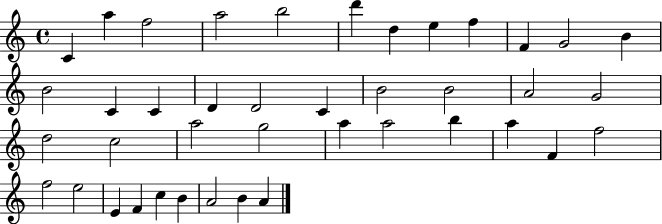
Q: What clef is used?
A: treble